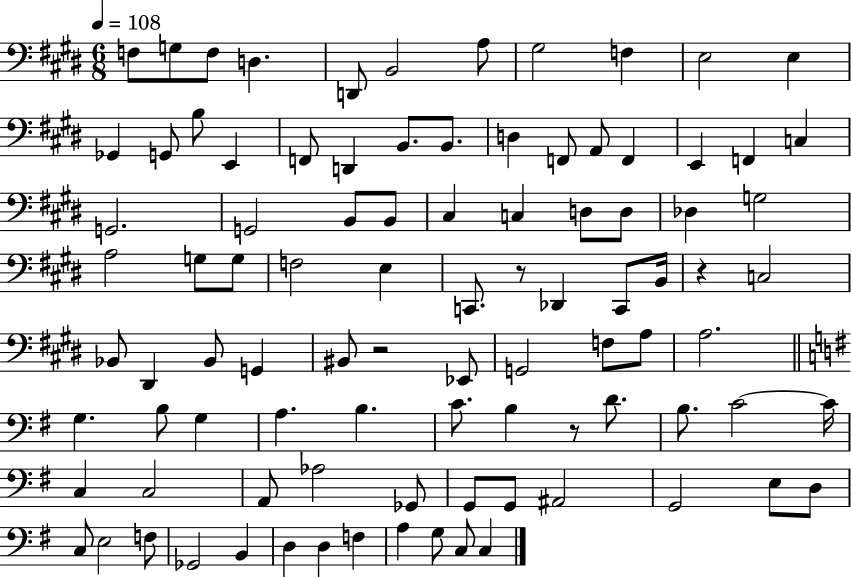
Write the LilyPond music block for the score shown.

{
  \clef bass
  \numericTimeSignature
  \time 6/8
  \key e \major
  \tempo 4 = 108
  f8 g8 f8 d4. | d,8 b,2 a8 | gis2 f4 | e2 e4 | \break ges,4 g,8 b8 e,4 | f,8 d,4 b,8. b,8. | d4 f,8 a,8 f,4 | e,4 f,4 c4 | \break g,2. | g,2 b,8 b,8 | cis4 c4 d8 d8 | des4 g2 | \break a2 g8 g8 | f2 e4 | c,8. r8 des,4 c,8 b,16 | r4 c2 | \break bes,8 dis,4 bes,8 g,4 | bis,8 r2 ees,8 | g,2 f8 a8 | a2. | \break \bar "||" \break \key g \major g4. b8 g4 | a4. b4. | c'8. b4 r8 d'8. | b8. c'2~ c'16 | \break c4 c2 | a,8 aes2 ges,8 | g,8 g,8 ais,2 | g,2 e8 d8 | \break c8 e2 f8 | ges,2 b,4 | d4 d4 f4 | a4 g8 c8 c4 | \break \bar "|."
}